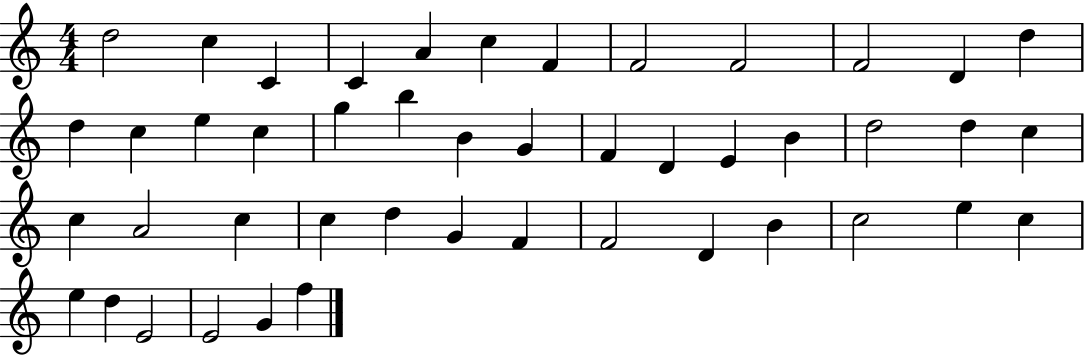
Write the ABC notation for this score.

X:1
T:
M:4/4
L:1/8
K:C
d4 c2 C2 | C2 A2 c2 F2 | F4 F4 | F4 D2 d2 |
d2 c2 e2 c2 | g2 b2 B2 G2 | F2 D2 E2 B2 | d4 d2 c2 |
c2 A4 c2 | c2 d2 G2 F2 | F4 D2 B2 | c4 e2 c2 |
e2 d2 E4 | E4 G2 f2 |]